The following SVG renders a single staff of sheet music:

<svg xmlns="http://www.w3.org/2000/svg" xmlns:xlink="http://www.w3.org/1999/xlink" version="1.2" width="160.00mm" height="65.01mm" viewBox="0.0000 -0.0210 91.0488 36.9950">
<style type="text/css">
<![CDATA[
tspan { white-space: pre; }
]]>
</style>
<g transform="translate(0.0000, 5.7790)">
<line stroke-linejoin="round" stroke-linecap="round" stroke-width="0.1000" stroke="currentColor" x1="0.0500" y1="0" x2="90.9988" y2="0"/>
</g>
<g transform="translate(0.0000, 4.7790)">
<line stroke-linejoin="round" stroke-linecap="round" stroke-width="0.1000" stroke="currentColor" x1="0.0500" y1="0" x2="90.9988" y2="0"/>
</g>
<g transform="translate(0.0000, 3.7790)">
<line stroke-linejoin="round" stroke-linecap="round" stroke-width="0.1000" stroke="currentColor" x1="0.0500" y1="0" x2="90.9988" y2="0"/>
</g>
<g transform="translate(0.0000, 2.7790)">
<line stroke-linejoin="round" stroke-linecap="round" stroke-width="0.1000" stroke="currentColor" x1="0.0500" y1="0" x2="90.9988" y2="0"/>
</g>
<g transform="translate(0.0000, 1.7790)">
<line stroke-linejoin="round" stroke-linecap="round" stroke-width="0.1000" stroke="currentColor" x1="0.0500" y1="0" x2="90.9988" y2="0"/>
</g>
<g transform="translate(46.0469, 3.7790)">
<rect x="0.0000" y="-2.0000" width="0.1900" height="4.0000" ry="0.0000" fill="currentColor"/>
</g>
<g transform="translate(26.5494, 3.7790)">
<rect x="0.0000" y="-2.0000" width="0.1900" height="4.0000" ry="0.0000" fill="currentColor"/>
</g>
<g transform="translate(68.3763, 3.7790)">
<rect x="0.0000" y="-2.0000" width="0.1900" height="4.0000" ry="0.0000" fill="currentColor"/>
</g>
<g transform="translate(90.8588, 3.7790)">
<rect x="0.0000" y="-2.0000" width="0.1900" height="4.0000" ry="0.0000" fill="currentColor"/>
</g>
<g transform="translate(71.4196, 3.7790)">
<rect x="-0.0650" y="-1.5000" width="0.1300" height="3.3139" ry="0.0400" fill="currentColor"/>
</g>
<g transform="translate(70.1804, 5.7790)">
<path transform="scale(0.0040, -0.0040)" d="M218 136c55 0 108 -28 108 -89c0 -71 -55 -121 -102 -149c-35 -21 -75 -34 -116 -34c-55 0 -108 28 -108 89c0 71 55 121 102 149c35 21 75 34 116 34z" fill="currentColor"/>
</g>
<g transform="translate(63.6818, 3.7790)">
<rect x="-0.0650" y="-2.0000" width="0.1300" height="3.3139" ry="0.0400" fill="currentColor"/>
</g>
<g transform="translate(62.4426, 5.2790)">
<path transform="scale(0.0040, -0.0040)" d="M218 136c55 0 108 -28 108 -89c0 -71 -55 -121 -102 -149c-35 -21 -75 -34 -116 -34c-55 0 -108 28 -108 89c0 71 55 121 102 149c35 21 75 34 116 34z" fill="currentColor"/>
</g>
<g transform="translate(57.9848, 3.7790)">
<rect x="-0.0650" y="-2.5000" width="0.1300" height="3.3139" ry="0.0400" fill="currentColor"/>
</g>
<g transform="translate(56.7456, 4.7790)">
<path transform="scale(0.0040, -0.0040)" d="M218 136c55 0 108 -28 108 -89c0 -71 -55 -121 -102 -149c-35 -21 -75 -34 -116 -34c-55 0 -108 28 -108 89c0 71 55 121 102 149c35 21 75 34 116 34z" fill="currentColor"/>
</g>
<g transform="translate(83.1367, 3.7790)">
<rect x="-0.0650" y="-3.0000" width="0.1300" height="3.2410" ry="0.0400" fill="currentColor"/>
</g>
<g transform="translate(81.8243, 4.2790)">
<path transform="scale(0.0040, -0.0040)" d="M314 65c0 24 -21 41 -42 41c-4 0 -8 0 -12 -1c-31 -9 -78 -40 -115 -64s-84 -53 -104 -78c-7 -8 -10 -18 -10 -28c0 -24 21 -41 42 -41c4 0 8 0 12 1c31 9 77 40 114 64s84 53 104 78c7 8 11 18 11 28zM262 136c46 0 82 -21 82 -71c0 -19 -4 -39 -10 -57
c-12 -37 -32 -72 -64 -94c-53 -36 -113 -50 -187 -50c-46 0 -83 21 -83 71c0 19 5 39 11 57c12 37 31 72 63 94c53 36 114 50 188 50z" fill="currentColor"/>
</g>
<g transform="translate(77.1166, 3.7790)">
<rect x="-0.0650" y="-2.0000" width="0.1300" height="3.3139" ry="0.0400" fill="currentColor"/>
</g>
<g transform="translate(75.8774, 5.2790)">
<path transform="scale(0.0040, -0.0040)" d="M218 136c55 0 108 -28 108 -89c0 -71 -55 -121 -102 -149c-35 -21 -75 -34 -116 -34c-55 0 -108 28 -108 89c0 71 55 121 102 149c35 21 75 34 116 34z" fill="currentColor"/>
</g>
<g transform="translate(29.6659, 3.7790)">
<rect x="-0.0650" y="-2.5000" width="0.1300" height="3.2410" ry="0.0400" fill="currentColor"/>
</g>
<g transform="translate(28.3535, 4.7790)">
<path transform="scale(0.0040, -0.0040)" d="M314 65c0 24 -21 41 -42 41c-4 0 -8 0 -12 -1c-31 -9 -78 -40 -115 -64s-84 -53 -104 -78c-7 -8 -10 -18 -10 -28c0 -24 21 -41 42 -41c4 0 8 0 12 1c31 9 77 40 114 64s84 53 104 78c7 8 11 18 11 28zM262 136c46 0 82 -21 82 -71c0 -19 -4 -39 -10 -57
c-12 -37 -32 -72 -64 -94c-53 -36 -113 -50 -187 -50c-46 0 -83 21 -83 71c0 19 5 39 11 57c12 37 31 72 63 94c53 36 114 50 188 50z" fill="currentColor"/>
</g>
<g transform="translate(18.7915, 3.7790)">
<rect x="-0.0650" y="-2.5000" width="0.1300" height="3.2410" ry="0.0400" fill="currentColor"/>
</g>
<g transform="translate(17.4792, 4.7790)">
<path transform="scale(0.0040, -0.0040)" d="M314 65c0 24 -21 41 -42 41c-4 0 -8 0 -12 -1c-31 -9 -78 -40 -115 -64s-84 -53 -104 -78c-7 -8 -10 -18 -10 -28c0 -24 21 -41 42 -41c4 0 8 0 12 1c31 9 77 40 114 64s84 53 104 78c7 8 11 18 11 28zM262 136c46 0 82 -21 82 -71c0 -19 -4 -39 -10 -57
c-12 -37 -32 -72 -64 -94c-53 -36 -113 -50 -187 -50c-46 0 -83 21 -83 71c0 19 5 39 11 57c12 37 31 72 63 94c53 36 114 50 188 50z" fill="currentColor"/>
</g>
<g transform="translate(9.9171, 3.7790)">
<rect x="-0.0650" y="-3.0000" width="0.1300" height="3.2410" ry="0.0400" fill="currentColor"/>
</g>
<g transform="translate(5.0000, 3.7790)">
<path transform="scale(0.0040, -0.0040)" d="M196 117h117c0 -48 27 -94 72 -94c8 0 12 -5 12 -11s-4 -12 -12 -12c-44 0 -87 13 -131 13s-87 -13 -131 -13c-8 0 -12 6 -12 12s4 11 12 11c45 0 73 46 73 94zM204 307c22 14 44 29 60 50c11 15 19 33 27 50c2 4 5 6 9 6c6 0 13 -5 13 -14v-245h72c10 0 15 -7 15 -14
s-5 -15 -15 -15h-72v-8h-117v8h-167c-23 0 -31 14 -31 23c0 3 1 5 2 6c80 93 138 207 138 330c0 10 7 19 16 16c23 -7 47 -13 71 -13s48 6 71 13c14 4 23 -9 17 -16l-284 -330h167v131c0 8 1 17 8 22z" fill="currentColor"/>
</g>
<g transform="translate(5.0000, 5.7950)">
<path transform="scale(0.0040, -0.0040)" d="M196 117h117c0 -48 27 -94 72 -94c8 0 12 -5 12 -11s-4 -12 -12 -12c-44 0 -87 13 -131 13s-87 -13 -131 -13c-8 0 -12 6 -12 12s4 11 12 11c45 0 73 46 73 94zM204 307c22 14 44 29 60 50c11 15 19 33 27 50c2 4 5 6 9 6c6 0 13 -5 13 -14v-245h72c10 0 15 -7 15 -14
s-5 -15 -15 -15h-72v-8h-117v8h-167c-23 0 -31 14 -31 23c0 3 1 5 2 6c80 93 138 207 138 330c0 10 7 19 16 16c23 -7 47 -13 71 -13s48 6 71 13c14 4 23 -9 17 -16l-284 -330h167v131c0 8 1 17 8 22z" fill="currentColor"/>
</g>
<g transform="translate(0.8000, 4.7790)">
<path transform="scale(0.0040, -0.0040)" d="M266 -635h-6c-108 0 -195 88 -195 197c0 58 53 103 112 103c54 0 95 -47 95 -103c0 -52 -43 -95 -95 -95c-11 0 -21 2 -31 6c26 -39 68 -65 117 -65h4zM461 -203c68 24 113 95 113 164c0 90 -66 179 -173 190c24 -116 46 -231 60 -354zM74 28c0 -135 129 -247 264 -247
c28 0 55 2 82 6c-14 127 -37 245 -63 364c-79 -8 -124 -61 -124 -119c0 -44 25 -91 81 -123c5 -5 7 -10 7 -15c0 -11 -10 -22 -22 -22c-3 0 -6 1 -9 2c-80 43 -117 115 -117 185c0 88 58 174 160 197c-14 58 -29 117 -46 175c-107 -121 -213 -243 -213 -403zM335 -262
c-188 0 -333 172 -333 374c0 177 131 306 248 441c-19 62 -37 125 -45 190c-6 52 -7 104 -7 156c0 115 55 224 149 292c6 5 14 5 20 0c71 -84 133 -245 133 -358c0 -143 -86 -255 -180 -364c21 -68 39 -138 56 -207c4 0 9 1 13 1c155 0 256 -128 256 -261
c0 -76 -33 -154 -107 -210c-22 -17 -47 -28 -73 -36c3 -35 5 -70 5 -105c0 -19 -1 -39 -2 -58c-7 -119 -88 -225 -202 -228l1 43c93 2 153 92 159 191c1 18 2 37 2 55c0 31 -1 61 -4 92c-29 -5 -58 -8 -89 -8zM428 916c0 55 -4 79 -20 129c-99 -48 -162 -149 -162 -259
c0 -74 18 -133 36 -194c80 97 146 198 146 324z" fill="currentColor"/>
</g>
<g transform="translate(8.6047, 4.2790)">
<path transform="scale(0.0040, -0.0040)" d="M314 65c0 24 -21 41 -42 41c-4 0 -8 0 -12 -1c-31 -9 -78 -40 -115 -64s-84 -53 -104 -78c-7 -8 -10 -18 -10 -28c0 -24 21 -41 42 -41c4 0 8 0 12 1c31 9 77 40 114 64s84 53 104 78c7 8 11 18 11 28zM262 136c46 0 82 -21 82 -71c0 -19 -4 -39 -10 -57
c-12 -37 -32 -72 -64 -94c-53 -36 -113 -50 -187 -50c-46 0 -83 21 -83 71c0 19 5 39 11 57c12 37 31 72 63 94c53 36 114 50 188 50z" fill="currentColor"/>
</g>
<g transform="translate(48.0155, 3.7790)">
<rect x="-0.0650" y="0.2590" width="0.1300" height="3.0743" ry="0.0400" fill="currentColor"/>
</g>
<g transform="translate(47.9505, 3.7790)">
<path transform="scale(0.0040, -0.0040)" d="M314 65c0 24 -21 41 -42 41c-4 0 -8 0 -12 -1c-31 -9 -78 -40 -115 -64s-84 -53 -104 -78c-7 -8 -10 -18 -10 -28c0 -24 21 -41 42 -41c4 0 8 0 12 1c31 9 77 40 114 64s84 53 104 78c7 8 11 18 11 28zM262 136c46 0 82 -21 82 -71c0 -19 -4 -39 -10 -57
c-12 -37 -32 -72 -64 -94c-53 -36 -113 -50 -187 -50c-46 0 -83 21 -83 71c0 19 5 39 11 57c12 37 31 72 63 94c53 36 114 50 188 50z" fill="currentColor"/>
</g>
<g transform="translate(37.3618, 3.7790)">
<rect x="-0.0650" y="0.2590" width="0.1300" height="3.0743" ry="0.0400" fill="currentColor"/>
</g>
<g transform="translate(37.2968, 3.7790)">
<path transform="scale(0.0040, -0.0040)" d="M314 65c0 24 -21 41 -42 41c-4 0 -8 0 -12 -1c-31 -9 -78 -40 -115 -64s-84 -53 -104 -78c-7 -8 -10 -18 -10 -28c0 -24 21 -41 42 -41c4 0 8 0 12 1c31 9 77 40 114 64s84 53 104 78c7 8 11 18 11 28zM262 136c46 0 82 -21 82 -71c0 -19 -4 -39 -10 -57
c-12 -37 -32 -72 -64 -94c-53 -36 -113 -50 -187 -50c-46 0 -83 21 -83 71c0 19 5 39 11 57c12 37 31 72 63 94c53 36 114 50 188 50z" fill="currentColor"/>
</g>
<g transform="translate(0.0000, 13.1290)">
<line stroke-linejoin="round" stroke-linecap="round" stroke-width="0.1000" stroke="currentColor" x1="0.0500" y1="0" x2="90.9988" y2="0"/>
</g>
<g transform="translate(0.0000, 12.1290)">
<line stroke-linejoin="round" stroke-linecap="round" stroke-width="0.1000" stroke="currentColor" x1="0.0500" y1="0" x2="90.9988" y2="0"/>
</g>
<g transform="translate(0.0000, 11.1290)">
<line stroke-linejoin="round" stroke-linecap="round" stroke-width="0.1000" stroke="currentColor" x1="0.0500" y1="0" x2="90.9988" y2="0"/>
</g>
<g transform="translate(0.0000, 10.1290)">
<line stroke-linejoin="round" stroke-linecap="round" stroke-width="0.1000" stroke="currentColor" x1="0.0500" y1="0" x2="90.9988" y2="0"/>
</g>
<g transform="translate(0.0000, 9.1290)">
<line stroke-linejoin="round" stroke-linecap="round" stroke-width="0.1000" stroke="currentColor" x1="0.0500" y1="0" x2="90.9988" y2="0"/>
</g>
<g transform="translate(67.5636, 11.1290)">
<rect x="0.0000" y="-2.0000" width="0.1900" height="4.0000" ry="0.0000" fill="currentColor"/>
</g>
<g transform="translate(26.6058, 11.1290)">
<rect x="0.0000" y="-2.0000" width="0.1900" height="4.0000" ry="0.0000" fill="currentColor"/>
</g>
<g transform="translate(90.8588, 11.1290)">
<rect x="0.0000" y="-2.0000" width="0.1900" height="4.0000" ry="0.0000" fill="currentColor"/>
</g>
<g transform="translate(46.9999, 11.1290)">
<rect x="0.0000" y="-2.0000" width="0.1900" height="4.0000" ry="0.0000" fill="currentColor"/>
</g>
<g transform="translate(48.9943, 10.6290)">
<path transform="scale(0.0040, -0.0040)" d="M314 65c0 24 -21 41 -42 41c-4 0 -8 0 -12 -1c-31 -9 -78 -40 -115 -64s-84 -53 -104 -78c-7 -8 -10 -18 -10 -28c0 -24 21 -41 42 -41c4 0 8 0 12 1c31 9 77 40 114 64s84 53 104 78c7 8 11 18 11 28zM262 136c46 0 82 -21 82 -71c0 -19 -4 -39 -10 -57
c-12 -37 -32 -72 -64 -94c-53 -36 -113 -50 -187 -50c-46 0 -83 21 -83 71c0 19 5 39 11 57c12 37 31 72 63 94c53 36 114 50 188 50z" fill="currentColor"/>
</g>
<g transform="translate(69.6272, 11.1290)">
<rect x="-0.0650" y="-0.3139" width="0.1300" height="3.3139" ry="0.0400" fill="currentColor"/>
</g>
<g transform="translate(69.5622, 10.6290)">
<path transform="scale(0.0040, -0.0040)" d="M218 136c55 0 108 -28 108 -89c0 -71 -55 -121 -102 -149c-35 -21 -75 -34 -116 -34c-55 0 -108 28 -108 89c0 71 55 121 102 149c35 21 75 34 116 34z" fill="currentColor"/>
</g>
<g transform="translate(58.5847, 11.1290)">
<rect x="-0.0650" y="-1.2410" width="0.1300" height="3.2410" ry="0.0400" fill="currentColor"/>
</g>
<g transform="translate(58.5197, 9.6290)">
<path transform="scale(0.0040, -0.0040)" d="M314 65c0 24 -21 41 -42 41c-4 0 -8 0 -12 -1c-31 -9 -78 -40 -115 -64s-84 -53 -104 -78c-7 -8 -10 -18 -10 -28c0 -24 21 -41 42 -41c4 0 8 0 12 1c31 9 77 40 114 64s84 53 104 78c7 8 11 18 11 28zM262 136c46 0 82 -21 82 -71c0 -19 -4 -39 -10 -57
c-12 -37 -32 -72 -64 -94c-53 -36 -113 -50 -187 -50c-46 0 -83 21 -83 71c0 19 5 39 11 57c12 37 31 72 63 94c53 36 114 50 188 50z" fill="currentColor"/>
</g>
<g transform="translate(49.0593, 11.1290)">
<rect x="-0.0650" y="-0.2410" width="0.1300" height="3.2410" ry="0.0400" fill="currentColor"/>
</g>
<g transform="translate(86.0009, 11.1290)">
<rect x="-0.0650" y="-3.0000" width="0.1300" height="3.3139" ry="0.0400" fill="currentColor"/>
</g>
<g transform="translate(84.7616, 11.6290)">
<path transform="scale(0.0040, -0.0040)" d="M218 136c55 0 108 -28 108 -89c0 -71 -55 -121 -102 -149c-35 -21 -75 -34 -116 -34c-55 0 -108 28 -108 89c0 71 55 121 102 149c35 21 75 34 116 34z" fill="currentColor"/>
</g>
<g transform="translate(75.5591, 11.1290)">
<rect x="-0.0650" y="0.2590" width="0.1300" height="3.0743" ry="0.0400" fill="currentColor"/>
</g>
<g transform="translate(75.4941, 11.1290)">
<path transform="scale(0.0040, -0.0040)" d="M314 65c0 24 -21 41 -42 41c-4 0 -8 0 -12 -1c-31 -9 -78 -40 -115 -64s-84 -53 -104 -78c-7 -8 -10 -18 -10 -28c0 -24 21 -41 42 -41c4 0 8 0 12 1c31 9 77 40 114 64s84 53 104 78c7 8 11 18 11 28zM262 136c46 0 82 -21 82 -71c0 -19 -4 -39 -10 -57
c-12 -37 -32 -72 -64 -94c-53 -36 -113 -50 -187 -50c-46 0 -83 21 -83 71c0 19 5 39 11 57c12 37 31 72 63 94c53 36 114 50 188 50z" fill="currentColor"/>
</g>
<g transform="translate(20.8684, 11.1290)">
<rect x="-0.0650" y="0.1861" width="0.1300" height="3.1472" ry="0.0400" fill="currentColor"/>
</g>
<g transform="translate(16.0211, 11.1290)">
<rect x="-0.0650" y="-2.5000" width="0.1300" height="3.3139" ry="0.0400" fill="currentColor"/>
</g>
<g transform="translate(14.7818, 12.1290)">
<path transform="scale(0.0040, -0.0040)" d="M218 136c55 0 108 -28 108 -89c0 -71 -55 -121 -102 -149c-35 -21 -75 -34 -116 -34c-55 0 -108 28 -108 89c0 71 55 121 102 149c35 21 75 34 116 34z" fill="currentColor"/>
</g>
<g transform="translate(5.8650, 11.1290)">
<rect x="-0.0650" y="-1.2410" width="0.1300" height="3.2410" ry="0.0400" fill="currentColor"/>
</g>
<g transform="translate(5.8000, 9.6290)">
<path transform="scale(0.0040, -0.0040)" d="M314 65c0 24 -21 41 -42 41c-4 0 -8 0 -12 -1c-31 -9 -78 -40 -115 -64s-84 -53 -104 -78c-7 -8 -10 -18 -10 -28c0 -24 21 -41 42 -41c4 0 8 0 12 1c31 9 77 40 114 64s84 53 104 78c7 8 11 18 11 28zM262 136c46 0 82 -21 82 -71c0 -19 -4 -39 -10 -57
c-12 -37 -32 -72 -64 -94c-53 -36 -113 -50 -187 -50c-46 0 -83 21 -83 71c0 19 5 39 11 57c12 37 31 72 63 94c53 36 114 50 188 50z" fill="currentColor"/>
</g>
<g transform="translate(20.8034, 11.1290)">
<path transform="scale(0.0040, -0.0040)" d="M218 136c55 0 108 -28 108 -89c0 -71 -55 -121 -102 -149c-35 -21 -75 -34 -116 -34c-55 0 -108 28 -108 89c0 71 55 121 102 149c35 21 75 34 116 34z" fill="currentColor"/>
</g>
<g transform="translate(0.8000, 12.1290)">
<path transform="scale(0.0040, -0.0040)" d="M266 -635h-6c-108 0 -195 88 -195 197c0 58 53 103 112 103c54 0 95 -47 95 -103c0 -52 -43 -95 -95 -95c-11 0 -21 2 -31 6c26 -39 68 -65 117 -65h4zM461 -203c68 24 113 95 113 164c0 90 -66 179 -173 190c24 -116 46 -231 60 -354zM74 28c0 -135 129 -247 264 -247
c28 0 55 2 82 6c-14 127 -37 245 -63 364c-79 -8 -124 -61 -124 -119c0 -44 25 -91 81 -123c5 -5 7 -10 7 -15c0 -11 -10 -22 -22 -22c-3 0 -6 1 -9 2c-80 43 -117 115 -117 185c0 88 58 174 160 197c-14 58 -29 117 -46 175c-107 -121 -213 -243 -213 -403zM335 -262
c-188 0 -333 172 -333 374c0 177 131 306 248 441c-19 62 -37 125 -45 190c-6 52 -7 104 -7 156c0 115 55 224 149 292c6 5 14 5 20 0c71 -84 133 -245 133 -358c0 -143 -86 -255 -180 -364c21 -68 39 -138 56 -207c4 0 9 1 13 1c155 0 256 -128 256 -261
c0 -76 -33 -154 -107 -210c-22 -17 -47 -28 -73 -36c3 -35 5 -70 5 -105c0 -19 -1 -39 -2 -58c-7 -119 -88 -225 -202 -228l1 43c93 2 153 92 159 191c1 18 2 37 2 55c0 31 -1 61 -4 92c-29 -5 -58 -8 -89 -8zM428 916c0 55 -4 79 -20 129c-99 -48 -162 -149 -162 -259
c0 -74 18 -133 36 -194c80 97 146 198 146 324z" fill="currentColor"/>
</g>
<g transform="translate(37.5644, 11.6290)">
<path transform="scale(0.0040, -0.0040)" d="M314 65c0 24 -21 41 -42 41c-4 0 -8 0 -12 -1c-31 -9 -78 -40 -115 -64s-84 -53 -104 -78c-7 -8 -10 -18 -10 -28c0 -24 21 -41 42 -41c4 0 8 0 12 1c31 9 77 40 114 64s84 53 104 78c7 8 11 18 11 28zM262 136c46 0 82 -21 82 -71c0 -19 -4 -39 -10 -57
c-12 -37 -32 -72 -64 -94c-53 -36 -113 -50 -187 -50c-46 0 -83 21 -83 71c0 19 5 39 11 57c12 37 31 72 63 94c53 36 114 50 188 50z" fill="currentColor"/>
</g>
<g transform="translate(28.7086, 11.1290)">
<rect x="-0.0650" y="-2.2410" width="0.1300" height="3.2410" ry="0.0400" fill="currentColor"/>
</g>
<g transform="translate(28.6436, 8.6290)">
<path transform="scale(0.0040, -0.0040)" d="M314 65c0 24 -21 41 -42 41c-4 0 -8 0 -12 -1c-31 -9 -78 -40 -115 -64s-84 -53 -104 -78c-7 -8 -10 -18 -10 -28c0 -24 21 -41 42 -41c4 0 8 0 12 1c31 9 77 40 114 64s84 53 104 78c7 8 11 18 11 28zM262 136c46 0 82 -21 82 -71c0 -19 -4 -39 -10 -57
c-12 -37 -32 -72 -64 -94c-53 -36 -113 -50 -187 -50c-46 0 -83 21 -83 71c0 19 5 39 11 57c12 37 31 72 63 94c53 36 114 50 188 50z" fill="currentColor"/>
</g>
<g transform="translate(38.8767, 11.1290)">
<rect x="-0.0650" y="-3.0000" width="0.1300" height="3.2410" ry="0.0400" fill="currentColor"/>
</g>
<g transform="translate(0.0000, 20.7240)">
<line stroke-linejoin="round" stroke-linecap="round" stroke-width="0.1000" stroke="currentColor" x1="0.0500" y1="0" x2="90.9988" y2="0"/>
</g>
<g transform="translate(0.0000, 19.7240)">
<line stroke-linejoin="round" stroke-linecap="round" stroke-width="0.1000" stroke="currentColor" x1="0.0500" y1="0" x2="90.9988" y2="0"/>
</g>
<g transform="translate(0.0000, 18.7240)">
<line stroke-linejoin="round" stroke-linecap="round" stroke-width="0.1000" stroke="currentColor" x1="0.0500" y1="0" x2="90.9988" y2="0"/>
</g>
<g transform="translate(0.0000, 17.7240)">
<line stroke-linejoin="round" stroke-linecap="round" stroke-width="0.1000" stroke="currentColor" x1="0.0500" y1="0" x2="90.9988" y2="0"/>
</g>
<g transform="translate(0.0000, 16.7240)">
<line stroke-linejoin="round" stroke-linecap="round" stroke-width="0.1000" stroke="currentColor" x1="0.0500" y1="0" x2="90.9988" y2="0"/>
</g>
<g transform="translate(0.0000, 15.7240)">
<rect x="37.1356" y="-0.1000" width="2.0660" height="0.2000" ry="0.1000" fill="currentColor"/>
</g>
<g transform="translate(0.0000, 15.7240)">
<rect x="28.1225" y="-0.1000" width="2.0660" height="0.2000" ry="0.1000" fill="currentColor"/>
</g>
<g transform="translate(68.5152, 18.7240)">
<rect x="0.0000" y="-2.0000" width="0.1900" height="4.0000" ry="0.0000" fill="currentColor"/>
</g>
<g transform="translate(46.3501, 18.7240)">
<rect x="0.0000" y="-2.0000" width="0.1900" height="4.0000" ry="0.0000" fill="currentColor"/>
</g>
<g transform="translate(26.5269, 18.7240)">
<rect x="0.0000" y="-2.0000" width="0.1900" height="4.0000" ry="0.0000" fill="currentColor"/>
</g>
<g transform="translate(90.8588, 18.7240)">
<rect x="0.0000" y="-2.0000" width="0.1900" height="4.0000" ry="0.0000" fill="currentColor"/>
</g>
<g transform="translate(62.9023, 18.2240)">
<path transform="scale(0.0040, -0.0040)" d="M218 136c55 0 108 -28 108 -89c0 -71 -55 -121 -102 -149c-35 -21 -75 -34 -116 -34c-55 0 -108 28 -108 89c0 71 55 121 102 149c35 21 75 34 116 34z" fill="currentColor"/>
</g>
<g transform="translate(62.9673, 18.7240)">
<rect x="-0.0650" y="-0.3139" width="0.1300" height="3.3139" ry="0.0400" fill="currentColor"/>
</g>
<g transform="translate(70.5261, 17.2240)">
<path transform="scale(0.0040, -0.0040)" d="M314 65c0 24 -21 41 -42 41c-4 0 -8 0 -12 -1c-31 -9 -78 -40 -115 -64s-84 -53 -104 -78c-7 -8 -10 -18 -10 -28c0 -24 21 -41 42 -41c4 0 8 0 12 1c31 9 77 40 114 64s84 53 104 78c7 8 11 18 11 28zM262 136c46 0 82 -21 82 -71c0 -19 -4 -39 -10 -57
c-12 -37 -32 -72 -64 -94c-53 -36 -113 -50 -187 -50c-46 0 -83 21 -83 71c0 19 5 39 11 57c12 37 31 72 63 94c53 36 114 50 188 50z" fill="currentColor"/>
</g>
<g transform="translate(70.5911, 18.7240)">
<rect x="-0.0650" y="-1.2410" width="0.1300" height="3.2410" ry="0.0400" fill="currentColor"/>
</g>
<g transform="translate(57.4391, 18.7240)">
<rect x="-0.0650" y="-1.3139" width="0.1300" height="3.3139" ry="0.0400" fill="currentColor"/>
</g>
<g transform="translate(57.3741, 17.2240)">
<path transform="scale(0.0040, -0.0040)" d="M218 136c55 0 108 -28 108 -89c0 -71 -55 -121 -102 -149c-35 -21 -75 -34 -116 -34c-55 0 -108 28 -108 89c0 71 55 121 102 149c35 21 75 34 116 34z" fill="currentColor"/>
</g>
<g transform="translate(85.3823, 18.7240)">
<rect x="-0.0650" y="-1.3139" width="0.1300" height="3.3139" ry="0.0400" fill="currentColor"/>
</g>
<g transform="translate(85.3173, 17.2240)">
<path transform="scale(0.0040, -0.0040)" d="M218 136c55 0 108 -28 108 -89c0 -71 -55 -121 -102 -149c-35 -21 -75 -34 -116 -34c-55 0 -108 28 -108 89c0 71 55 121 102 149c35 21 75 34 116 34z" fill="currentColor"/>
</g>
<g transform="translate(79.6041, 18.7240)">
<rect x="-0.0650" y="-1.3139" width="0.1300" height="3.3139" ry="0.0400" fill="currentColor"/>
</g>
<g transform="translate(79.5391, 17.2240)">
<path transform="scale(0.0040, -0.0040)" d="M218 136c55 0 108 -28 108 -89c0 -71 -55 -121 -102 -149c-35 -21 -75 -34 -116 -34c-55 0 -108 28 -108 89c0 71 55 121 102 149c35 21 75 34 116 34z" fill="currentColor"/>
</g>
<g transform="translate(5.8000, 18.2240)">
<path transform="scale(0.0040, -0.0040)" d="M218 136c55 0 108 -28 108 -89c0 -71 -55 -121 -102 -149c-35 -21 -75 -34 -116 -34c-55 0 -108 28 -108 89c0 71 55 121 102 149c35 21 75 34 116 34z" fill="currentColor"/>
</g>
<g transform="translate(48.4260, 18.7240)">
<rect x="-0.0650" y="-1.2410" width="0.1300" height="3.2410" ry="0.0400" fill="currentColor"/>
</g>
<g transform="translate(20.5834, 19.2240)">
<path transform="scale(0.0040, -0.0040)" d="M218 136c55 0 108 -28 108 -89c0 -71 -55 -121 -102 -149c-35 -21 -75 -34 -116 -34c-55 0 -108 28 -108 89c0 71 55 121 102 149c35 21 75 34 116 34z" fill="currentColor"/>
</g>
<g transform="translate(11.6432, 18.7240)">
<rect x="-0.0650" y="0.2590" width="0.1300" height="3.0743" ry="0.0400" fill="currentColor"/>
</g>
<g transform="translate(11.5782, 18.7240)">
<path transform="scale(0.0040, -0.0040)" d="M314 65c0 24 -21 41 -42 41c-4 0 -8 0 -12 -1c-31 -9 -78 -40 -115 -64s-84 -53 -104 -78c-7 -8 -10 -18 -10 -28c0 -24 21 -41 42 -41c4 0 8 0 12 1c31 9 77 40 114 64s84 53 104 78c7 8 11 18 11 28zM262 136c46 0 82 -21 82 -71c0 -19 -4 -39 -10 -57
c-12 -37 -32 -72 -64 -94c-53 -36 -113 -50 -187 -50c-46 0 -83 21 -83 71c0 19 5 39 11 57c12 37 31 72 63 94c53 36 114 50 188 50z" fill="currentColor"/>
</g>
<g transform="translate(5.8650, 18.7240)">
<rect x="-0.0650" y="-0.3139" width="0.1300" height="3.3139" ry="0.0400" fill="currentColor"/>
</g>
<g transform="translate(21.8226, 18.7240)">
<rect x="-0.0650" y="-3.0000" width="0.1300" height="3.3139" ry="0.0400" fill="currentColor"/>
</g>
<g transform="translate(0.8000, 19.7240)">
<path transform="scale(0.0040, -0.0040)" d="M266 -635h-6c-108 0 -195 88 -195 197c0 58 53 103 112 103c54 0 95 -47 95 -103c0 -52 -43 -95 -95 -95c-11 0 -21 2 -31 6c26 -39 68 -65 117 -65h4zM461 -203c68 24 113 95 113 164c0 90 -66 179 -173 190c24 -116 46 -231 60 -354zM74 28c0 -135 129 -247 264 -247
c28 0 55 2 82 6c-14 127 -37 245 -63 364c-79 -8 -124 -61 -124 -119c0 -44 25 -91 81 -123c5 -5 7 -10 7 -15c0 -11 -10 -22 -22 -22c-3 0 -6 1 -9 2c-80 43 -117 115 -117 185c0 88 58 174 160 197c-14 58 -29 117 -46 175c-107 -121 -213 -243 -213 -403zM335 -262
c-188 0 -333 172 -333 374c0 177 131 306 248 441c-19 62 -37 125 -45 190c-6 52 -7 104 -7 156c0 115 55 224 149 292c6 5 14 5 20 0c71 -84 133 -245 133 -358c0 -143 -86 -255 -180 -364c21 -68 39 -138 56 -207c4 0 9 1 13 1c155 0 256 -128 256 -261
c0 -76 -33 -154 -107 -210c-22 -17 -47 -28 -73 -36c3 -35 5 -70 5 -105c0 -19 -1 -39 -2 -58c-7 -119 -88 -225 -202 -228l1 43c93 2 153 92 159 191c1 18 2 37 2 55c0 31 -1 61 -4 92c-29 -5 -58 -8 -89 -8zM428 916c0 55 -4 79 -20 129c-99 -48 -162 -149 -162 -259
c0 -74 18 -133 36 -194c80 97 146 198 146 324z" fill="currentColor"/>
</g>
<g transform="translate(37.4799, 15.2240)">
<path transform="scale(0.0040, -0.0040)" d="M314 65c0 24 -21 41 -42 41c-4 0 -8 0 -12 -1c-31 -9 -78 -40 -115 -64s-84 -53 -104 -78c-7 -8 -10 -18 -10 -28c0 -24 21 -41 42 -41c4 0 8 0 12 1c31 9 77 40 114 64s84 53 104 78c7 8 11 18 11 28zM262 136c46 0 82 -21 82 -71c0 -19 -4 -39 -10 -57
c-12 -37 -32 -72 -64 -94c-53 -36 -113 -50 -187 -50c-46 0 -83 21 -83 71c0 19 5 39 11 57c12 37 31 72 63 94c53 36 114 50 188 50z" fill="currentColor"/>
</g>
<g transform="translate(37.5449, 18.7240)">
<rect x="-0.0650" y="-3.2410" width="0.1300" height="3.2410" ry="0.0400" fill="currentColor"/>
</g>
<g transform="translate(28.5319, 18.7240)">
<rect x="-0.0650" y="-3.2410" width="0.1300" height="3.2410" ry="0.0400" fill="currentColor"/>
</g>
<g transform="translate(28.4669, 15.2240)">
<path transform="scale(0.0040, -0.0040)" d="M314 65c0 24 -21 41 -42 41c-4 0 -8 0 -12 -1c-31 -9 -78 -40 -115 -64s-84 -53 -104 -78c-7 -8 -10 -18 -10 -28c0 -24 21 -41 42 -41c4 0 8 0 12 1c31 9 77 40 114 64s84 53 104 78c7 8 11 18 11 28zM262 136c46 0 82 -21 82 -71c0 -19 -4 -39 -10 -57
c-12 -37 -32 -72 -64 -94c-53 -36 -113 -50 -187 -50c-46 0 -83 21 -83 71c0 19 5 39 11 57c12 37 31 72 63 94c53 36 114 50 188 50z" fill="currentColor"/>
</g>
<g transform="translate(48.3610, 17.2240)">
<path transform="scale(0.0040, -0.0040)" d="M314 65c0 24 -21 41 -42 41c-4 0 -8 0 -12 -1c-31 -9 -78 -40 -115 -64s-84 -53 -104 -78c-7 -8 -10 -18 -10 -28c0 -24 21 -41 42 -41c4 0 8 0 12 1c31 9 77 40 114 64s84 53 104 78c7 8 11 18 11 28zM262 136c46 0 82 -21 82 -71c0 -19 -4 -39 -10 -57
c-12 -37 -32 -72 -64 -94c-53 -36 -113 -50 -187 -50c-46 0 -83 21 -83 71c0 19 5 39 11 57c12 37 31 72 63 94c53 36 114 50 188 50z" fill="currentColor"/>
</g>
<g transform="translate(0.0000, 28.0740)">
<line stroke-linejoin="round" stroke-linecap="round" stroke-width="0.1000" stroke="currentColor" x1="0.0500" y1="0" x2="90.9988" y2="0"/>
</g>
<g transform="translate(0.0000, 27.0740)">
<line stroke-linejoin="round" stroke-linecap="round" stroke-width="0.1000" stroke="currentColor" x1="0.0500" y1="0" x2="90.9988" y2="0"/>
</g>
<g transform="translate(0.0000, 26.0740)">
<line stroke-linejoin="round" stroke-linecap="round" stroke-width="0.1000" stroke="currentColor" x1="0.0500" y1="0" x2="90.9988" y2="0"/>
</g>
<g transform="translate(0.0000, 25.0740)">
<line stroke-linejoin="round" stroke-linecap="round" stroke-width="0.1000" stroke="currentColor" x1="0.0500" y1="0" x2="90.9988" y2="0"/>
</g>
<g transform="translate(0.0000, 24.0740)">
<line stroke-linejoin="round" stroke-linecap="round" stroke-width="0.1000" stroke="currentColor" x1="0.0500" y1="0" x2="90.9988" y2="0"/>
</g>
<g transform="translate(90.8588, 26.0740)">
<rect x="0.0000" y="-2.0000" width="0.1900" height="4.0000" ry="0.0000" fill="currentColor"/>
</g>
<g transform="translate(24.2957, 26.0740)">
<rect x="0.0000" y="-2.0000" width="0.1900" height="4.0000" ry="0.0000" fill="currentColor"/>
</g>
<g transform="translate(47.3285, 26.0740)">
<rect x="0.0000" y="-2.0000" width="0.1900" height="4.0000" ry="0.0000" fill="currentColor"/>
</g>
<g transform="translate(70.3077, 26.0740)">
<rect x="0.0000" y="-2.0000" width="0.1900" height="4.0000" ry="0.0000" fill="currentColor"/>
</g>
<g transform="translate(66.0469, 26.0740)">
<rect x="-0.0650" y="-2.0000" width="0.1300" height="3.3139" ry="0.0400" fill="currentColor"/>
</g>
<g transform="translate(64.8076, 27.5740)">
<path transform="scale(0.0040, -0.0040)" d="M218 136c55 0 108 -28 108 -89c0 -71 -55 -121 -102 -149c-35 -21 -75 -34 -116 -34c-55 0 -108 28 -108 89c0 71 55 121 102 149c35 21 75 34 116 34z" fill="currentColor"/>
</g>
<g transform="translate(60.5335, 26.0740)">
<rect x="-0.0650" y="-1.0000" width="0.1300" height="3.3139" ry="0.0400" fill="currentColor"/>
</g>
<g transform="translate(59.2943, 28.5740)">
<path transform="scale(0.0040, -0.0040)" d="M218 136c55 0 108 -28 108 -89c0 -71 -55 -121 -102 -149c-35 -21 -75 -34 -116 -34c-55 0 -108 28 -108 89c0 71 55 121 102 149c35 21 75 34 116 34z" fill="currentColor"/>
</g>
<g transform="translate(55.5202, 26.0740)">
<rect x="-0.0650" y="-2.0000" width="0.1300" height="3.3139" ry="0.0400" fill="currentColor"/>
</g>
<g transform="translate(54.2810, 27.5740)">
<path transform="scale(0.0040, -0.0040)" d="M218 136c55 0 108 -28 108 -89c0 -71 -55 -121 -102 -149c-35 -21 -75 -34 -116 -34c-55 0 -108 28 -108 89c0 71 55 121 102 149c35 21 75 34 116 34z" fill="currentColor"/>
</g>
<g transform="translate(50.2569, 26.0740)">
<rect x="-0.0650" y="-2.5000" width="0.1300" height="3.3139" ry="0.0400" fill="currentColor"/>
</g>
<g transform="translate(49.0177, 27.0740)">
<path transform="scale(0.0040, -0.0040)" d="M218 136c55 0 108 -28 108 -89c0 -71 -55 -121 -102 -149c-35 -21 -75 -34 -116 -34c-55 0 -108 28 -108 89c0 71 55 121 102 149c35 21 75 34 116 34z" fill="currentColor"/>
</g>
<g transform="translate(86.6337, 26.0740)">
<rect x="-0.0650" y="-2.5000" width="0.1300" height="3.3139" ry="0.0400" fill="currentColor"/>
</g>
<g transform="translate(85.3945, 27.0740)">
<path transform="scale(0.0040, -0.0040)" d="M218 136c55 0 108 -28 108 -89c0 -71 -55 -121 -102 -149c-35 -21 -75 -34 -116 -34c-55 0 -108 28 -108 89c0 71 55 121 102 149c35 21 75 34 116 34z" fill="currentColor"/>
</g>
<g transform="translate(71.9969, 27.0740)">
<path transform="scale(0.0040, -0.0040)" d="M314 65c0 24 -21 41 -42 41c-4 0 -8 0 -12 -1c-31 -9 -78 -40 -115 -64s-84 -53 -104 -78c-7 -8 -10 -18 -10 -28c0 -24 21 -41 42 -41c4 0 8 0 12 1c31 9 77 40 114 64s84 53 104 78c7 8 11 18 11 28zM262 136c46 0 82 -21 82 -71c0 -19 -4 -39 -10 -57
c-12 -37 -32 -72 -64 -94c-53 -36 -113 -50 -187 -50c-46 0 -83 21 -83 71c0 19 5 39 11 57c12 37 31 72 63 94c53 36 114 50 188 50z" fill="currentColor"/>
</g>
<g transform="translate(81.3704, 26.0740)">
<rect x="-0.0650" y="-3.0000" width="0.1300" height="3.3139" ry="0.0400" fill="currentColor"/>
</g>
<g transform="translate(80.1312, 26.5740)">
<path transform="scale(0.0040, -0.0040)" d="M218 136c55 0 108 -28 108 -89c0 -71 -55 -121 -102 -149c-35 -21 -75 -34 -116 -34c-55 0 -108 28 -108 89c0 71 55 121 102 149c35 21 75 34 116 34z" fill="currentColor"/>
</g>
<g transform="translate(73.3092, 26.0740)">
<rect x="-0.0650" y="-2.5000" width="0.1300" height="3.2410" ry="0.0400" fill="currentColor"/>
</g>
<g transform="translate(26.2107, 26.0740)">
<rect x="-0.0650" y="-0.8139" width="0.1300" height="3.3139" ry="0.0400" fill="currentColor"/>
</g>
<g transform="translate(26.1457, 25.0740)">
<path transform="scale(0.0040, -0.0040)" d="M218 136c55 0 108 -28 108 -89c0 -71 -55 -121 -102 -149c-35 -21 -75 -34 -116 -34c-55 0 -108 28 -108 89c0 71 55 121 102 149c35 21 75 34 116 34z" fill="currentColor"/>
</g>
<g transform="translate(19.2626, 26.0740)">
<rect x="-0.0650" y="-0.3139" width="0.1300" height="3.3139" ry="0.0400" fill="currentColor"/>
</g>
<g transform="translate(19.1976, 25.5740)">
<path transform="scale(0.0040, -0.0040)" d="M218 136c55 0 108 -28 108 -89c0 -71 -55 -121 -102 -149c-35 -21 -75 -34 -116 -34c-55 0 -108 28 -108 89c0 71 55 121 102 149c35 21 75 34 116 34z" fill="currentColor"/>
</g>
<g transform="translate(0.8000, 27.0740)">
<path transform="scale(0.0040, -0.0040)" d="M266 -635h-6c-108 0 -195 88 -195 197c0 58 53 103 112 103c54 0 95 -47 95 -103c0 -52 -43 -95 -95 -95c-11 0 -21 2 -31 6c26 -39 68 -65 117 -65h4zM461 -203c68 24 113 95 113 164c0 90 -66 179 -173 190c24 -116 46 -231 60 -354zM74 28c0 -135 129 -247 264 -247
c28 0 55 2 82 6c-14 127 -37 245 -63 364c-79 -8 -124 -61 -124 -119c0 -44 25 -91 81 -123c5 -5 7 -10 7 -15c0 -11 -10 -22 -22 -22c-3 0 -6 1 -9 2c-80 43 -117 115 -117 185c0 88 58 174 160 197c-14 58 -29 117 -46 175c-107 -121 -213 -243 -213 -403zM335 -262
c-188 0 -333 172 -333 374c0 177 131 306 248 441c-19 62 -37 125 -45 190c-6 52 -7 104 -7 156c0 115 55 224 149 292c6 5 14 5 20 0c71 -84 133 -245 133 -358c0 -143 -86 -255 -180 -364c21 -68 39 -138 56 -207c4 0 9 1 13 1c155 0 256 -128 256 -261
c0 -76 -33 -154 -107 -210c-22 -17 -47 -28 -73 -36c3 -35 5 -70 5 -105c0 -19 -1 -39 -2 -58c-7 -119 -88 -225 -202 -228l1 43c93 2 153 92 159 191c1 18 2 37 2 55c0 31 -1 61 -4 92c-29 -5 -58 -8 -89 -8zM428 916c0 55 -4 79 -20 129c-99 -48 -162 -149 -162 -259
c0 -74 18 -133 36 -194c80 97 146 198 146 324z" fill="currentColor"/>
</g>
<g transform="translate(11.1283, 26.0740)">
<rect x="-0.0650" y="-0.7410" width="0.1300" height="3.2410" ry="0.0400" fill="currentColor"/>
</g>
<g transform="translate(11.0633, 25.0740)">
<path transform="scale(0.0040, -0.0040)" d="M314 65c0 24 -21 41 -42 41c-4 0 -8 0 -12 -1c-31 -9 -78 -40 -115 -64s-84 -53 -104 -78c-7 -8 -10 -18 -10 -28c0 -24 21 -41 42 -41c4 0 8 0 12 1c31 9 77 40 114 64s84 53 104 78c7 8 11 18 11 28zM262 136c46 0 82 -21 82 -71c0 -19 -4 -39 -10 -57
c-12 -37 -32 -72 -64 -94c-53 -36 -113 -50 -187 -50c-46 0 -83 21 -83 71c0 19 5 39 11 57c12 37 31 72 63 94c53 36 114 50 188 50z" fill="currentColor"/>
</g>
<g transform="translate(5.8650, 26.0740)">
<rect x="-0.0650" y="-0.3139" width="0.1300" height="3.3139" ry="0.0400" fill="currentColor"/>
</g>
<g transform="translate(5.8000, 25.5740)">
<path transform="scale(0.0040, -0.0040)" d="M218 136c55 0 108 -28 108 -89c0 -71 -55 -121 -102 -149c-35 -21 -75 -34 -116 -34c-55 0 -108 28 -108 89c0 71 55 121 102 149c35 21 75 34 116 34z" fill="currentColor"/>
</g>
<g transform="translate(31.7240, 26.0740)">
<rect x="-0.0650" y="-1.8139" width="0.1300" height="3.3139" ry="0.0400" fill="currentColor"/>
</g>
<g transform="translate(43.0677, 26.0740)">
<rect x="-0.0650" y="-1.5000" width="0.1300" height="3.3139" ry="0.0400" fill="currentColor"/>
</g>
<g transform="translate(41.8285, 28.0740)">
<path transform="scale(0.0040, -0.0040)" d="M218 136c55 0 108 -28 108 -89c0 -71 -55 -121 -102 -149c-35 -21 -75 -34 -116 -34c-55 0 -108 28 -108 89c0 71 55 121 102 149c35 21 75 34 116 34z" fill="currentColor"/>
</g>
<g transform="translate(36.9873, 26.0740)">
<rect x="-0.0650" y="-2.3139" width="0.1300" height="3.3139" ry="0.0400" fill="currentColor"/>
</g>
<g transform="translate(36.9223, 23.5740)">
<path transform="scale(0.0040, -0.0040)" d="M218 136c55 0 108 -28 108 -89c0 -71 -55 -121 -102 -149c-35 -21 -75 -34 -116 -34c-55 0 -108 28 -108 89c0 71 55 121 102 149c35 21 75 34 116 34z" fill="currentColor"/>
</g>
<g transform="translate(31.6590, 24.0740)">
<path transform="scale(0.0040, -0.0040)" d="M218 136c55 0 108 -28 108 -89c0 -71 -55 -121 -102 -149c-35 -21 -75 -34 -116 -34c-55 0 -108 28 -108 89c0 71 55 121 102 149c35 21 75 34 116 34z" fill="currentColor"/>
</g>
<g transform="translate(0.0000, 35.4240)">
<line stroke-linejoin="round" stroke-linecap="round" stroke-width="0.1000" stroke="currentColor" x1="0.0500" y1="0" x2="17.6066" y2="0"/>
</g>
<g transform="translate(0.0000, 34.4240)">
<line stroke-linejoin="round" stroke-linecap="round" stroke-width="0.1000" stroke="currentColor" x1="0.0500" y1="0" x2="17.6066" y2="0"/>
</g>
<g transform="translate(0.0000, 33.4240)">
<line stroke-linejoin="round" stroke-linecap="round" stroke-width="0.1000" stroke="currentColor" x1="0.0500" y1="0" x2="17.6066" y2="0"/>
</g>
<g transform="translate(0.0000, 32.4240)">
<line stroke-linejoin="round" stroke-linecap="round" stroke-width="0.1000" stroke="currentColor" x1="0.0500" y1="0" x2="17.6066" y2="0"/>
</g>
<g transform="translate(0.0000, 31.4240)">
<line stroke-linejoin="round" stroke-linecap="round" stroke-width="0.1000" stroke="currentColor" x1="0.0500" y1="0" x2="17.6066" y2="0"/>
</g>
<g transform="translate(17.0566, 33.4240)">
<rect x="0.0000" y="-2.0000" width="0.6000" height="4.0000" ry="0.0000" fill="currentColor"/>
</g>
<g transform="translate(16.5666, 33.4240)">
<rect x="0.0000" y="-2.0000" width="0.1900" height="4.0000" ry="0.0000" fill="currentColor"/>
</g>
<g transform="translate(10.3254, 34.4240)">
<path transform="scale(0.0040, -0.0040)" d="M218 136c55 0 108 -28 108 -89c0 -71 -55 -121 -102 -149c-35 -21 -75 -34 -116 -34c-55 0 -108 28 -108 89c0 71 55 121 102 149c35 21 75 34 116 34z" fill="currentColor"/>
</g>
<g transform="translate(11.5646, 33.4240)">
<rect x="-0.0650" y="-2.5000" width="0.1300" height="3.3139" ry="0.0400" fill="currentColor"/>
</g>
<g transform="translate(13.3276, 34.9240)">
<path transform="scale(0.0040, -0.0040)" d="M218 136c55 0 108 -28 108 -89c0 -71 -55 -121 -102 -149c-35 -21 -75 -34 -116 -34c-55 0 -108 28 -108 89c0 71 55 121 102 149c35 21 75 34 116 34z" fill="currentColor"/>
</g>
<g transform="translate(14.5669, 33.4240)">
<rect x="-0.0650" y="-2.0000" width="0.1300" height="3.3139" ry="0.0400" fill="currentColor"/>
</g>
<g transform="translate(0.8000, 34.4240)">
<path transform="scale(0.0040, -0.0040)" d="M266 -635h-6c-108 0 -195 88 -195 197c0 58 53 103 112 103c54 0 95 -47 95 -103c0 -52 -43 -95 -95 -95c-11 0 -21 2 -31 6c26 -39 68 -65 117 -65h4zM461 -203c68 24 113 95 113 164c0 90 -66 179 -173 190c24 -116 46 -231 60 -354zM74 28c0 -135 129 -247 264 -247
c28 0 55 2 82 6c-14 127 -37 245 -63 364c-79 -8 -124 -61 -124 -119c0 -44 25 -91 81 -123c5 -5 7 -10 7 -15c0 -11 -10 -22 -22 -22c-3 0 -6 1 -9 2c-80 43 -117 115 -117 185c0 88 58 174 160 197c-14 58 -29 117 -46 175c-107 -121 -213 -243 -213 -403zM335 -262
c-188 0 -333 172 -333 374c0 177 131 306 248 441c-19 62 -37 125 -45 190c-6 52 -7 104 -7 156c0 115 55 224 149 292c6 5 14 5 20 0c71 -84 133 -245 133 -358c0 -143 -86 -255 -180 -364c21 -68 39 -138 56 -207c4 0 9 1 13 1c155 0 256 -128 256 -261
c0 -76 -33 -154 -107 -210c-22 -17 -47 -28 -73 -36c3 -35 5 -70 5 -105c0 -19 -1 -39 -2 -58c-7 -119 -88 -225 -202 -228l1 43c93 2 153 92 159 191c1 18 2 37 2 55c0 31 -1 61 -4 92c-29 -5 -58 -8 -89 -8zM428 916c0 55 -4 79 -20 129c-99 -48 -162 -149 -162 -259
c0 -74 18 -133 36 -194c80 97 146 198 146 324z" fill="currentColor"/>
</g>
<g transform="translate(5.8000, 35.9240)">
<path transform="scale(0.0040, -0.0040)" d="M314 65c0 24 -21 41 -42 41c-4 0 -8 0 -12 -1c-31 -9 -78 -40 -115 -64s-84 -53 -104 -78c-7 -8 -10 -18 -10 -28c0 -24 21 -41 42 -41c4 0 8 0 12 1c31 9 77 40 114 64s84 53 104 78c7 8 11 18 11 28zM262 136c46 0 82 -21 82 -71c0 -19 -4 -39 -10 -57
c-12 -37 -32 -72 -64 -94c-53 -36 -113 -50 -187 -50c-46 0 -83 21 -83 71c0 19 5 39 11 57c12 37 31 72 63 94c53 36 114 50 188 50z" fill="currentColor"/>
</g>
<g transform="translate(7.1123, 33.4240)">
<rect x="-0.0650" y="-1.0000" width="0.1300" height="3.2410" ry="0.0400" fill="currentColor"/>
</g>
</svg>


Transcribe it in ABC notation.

X:1
T:
M:4/4
L:1/8
K:C
A4 G4 | G4 B4 | B4 G2 F2 | E2 F2 A4 |
e4 G2 B2 | g4 A4 | c4 e4 | c2 B4 A2 |
c2 B4 A2 | b4 b4 | e4 e2 c2 | e4 e2 e2 |
c2 d4 c2 | d2 f2 g2 E2 | G2 F2 D2 F2 | G4 A2 G2 |
D4 G2 F2 |]